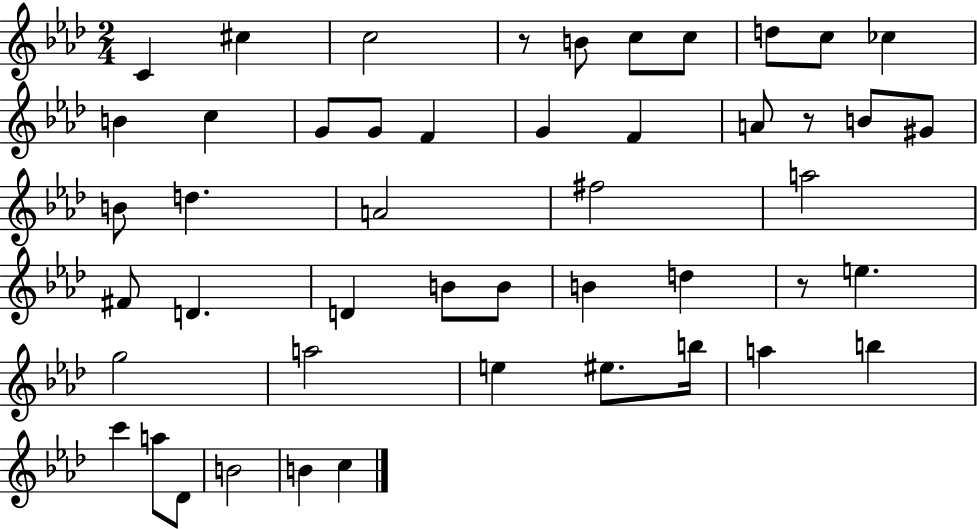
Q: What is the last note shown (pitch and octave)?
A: C5